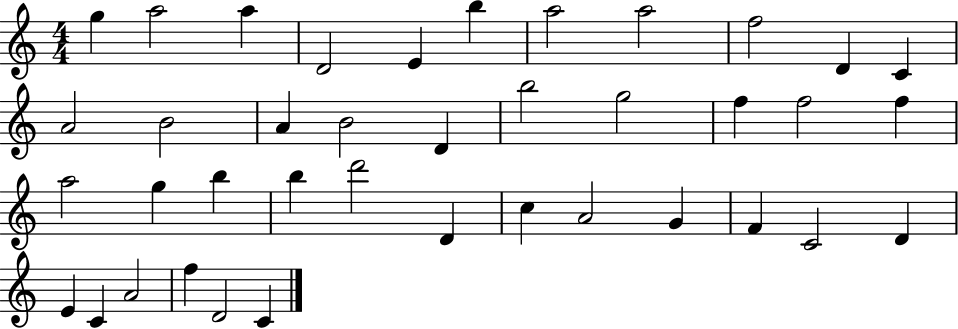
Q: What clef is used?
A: treble